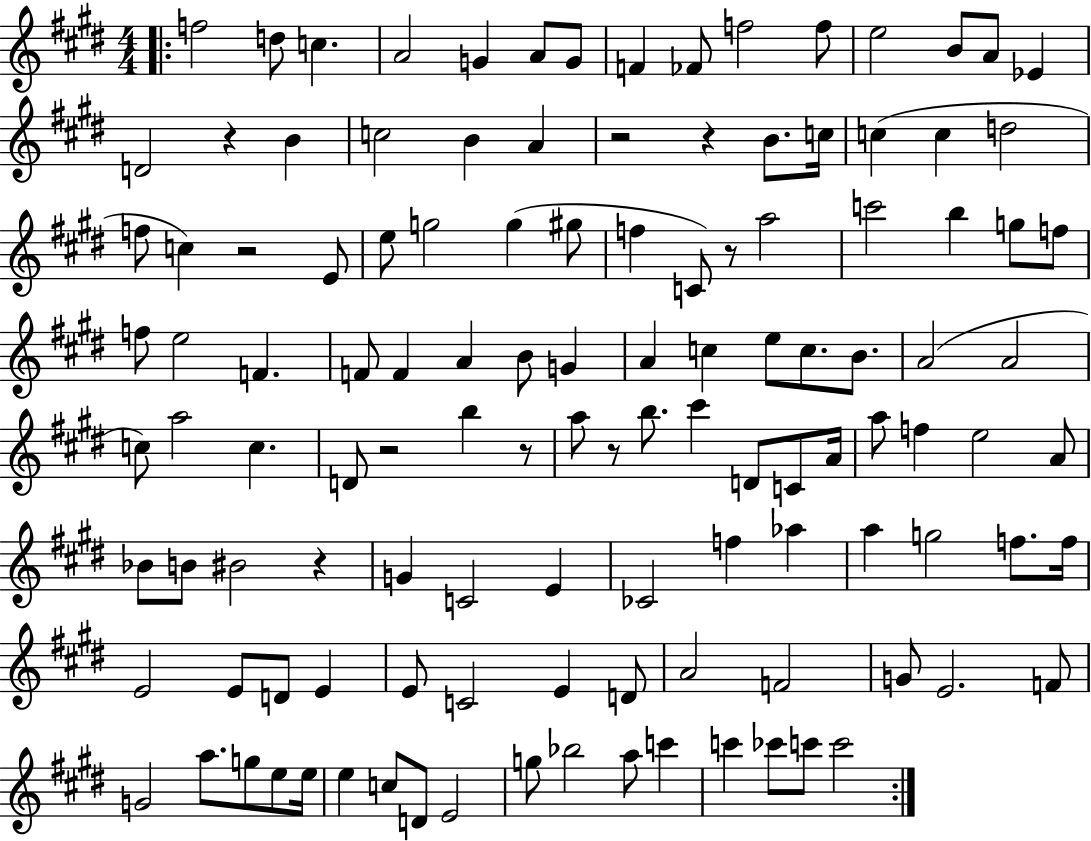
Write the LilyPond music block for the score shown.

{
  \clef treble
  \numericTimeSignature
  \time 4/4
  \key e \major
  \repeat volta 2 { \bar ".|:" f''2 d''8 c''4. | a'2 g'4 a'8 g'8 | f'4 fes'8 f''2 f''8 | e''2 b'8 a'8 ees'4 | \break d'2 r4 b'4 | c''2 b'4 a'4 | r2 r4 b'8. c''16 | c''4( c''4 d''2 | \break f''8 c''4) r2 e'8 | e''8 g''2 g''4( gis''8 | f''4 c'8) r8 a''2 | c'''2 b''4 g''8 f''8 | \break f''8 e''2 f'4. | f'8 f'4 a'4 b'8 g'4 | a'4 c''4 e''8 c''8. b'8. | a'2( a'2 | \break c''8) a''2 c''4. | d'8 r2 b''4 r8 | a''8 r8 b''8. cis'''4 d'8 c'8 a'16 | a''8 f''4 e''2 a'8 | \break bes'8 b'8 bis'2 r4 | g'4 c'2 e'4 | ces'2 f''4 aes''4 | a''4 g''2 f''8. f''16 | \break e'2 e'8 d'8 e'4 | e'8 c'2 e'4 d'8 | a'2 f'2 | g'8 e'2. f'8 | \break g'2 a''8. g''8 e''8 e''16 | e''4 c''8 d'8 e'2 | g''8 bes''2 a''8 c'''4 | c'''4 ces'''8 c'''8 c'''2 | \break }
}